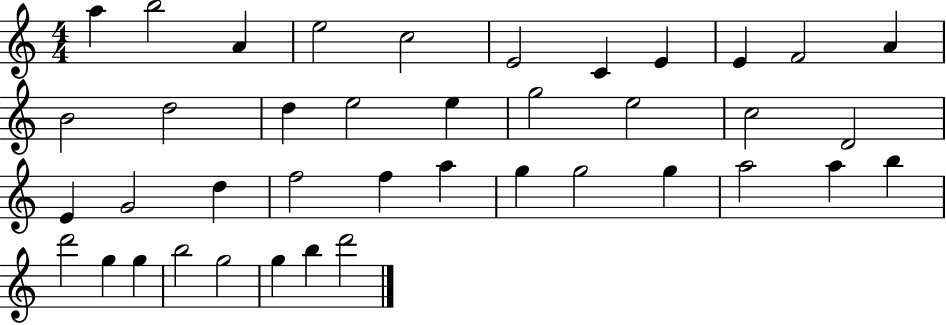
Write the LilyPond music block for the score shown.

{
  \clef treble
  \numericTimeSignature
  \time 4/4
  \key c \major
  a''4 b''2 a'4 | e''2 c''2 | e'2 c'4 e'4 | e'4 f'2 a'4 | \break b'2 d''2 | d''4 e''2 e''4 | g''2 e''2 | c''2 d'2 | \break e'4 g'2 d''4 | f''2 f''4 a''4 | g''4 g''2 g''4 | a''2 a''4 b''4 | \break d'''2 g''4 g''4 | b''2 g''2 | g''4 b''4 d'''2 | \bar "|."
}